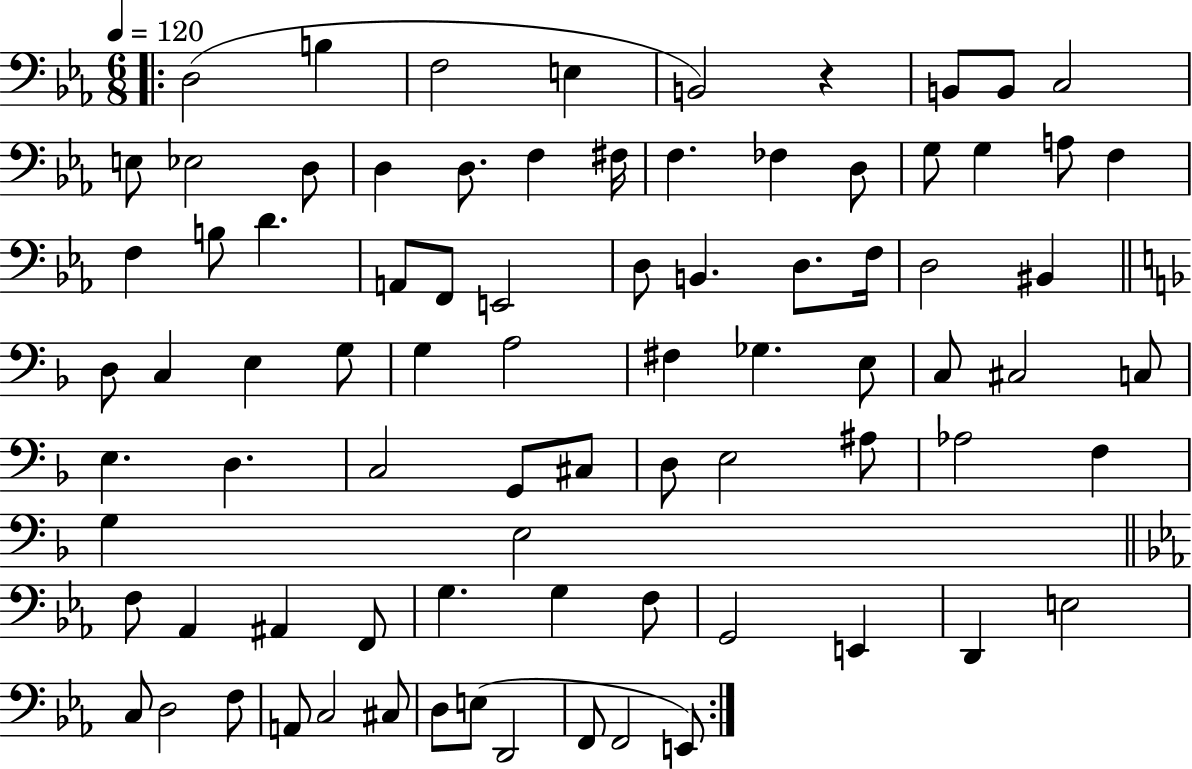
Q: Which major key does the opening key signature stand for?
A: Eb major